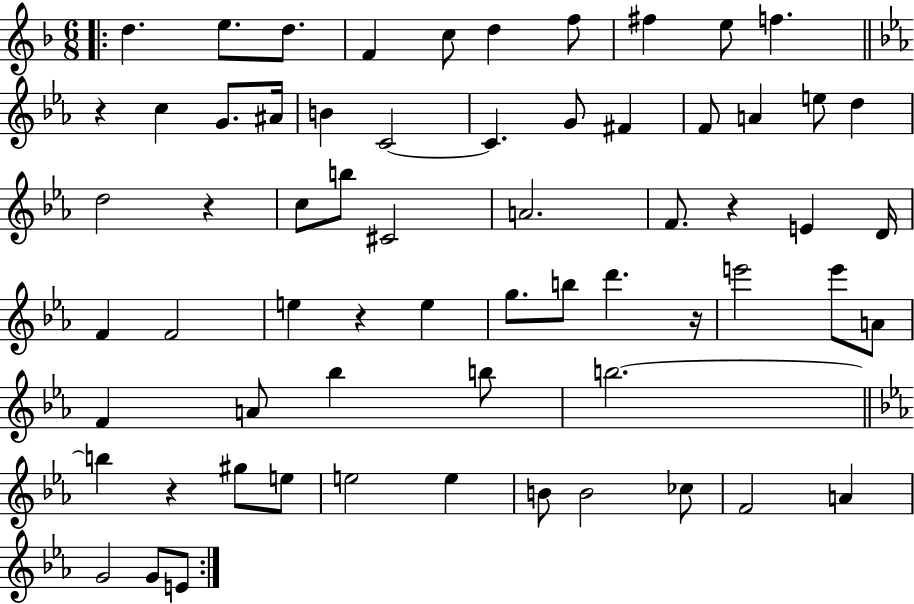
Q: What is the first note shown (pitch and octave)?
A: D5